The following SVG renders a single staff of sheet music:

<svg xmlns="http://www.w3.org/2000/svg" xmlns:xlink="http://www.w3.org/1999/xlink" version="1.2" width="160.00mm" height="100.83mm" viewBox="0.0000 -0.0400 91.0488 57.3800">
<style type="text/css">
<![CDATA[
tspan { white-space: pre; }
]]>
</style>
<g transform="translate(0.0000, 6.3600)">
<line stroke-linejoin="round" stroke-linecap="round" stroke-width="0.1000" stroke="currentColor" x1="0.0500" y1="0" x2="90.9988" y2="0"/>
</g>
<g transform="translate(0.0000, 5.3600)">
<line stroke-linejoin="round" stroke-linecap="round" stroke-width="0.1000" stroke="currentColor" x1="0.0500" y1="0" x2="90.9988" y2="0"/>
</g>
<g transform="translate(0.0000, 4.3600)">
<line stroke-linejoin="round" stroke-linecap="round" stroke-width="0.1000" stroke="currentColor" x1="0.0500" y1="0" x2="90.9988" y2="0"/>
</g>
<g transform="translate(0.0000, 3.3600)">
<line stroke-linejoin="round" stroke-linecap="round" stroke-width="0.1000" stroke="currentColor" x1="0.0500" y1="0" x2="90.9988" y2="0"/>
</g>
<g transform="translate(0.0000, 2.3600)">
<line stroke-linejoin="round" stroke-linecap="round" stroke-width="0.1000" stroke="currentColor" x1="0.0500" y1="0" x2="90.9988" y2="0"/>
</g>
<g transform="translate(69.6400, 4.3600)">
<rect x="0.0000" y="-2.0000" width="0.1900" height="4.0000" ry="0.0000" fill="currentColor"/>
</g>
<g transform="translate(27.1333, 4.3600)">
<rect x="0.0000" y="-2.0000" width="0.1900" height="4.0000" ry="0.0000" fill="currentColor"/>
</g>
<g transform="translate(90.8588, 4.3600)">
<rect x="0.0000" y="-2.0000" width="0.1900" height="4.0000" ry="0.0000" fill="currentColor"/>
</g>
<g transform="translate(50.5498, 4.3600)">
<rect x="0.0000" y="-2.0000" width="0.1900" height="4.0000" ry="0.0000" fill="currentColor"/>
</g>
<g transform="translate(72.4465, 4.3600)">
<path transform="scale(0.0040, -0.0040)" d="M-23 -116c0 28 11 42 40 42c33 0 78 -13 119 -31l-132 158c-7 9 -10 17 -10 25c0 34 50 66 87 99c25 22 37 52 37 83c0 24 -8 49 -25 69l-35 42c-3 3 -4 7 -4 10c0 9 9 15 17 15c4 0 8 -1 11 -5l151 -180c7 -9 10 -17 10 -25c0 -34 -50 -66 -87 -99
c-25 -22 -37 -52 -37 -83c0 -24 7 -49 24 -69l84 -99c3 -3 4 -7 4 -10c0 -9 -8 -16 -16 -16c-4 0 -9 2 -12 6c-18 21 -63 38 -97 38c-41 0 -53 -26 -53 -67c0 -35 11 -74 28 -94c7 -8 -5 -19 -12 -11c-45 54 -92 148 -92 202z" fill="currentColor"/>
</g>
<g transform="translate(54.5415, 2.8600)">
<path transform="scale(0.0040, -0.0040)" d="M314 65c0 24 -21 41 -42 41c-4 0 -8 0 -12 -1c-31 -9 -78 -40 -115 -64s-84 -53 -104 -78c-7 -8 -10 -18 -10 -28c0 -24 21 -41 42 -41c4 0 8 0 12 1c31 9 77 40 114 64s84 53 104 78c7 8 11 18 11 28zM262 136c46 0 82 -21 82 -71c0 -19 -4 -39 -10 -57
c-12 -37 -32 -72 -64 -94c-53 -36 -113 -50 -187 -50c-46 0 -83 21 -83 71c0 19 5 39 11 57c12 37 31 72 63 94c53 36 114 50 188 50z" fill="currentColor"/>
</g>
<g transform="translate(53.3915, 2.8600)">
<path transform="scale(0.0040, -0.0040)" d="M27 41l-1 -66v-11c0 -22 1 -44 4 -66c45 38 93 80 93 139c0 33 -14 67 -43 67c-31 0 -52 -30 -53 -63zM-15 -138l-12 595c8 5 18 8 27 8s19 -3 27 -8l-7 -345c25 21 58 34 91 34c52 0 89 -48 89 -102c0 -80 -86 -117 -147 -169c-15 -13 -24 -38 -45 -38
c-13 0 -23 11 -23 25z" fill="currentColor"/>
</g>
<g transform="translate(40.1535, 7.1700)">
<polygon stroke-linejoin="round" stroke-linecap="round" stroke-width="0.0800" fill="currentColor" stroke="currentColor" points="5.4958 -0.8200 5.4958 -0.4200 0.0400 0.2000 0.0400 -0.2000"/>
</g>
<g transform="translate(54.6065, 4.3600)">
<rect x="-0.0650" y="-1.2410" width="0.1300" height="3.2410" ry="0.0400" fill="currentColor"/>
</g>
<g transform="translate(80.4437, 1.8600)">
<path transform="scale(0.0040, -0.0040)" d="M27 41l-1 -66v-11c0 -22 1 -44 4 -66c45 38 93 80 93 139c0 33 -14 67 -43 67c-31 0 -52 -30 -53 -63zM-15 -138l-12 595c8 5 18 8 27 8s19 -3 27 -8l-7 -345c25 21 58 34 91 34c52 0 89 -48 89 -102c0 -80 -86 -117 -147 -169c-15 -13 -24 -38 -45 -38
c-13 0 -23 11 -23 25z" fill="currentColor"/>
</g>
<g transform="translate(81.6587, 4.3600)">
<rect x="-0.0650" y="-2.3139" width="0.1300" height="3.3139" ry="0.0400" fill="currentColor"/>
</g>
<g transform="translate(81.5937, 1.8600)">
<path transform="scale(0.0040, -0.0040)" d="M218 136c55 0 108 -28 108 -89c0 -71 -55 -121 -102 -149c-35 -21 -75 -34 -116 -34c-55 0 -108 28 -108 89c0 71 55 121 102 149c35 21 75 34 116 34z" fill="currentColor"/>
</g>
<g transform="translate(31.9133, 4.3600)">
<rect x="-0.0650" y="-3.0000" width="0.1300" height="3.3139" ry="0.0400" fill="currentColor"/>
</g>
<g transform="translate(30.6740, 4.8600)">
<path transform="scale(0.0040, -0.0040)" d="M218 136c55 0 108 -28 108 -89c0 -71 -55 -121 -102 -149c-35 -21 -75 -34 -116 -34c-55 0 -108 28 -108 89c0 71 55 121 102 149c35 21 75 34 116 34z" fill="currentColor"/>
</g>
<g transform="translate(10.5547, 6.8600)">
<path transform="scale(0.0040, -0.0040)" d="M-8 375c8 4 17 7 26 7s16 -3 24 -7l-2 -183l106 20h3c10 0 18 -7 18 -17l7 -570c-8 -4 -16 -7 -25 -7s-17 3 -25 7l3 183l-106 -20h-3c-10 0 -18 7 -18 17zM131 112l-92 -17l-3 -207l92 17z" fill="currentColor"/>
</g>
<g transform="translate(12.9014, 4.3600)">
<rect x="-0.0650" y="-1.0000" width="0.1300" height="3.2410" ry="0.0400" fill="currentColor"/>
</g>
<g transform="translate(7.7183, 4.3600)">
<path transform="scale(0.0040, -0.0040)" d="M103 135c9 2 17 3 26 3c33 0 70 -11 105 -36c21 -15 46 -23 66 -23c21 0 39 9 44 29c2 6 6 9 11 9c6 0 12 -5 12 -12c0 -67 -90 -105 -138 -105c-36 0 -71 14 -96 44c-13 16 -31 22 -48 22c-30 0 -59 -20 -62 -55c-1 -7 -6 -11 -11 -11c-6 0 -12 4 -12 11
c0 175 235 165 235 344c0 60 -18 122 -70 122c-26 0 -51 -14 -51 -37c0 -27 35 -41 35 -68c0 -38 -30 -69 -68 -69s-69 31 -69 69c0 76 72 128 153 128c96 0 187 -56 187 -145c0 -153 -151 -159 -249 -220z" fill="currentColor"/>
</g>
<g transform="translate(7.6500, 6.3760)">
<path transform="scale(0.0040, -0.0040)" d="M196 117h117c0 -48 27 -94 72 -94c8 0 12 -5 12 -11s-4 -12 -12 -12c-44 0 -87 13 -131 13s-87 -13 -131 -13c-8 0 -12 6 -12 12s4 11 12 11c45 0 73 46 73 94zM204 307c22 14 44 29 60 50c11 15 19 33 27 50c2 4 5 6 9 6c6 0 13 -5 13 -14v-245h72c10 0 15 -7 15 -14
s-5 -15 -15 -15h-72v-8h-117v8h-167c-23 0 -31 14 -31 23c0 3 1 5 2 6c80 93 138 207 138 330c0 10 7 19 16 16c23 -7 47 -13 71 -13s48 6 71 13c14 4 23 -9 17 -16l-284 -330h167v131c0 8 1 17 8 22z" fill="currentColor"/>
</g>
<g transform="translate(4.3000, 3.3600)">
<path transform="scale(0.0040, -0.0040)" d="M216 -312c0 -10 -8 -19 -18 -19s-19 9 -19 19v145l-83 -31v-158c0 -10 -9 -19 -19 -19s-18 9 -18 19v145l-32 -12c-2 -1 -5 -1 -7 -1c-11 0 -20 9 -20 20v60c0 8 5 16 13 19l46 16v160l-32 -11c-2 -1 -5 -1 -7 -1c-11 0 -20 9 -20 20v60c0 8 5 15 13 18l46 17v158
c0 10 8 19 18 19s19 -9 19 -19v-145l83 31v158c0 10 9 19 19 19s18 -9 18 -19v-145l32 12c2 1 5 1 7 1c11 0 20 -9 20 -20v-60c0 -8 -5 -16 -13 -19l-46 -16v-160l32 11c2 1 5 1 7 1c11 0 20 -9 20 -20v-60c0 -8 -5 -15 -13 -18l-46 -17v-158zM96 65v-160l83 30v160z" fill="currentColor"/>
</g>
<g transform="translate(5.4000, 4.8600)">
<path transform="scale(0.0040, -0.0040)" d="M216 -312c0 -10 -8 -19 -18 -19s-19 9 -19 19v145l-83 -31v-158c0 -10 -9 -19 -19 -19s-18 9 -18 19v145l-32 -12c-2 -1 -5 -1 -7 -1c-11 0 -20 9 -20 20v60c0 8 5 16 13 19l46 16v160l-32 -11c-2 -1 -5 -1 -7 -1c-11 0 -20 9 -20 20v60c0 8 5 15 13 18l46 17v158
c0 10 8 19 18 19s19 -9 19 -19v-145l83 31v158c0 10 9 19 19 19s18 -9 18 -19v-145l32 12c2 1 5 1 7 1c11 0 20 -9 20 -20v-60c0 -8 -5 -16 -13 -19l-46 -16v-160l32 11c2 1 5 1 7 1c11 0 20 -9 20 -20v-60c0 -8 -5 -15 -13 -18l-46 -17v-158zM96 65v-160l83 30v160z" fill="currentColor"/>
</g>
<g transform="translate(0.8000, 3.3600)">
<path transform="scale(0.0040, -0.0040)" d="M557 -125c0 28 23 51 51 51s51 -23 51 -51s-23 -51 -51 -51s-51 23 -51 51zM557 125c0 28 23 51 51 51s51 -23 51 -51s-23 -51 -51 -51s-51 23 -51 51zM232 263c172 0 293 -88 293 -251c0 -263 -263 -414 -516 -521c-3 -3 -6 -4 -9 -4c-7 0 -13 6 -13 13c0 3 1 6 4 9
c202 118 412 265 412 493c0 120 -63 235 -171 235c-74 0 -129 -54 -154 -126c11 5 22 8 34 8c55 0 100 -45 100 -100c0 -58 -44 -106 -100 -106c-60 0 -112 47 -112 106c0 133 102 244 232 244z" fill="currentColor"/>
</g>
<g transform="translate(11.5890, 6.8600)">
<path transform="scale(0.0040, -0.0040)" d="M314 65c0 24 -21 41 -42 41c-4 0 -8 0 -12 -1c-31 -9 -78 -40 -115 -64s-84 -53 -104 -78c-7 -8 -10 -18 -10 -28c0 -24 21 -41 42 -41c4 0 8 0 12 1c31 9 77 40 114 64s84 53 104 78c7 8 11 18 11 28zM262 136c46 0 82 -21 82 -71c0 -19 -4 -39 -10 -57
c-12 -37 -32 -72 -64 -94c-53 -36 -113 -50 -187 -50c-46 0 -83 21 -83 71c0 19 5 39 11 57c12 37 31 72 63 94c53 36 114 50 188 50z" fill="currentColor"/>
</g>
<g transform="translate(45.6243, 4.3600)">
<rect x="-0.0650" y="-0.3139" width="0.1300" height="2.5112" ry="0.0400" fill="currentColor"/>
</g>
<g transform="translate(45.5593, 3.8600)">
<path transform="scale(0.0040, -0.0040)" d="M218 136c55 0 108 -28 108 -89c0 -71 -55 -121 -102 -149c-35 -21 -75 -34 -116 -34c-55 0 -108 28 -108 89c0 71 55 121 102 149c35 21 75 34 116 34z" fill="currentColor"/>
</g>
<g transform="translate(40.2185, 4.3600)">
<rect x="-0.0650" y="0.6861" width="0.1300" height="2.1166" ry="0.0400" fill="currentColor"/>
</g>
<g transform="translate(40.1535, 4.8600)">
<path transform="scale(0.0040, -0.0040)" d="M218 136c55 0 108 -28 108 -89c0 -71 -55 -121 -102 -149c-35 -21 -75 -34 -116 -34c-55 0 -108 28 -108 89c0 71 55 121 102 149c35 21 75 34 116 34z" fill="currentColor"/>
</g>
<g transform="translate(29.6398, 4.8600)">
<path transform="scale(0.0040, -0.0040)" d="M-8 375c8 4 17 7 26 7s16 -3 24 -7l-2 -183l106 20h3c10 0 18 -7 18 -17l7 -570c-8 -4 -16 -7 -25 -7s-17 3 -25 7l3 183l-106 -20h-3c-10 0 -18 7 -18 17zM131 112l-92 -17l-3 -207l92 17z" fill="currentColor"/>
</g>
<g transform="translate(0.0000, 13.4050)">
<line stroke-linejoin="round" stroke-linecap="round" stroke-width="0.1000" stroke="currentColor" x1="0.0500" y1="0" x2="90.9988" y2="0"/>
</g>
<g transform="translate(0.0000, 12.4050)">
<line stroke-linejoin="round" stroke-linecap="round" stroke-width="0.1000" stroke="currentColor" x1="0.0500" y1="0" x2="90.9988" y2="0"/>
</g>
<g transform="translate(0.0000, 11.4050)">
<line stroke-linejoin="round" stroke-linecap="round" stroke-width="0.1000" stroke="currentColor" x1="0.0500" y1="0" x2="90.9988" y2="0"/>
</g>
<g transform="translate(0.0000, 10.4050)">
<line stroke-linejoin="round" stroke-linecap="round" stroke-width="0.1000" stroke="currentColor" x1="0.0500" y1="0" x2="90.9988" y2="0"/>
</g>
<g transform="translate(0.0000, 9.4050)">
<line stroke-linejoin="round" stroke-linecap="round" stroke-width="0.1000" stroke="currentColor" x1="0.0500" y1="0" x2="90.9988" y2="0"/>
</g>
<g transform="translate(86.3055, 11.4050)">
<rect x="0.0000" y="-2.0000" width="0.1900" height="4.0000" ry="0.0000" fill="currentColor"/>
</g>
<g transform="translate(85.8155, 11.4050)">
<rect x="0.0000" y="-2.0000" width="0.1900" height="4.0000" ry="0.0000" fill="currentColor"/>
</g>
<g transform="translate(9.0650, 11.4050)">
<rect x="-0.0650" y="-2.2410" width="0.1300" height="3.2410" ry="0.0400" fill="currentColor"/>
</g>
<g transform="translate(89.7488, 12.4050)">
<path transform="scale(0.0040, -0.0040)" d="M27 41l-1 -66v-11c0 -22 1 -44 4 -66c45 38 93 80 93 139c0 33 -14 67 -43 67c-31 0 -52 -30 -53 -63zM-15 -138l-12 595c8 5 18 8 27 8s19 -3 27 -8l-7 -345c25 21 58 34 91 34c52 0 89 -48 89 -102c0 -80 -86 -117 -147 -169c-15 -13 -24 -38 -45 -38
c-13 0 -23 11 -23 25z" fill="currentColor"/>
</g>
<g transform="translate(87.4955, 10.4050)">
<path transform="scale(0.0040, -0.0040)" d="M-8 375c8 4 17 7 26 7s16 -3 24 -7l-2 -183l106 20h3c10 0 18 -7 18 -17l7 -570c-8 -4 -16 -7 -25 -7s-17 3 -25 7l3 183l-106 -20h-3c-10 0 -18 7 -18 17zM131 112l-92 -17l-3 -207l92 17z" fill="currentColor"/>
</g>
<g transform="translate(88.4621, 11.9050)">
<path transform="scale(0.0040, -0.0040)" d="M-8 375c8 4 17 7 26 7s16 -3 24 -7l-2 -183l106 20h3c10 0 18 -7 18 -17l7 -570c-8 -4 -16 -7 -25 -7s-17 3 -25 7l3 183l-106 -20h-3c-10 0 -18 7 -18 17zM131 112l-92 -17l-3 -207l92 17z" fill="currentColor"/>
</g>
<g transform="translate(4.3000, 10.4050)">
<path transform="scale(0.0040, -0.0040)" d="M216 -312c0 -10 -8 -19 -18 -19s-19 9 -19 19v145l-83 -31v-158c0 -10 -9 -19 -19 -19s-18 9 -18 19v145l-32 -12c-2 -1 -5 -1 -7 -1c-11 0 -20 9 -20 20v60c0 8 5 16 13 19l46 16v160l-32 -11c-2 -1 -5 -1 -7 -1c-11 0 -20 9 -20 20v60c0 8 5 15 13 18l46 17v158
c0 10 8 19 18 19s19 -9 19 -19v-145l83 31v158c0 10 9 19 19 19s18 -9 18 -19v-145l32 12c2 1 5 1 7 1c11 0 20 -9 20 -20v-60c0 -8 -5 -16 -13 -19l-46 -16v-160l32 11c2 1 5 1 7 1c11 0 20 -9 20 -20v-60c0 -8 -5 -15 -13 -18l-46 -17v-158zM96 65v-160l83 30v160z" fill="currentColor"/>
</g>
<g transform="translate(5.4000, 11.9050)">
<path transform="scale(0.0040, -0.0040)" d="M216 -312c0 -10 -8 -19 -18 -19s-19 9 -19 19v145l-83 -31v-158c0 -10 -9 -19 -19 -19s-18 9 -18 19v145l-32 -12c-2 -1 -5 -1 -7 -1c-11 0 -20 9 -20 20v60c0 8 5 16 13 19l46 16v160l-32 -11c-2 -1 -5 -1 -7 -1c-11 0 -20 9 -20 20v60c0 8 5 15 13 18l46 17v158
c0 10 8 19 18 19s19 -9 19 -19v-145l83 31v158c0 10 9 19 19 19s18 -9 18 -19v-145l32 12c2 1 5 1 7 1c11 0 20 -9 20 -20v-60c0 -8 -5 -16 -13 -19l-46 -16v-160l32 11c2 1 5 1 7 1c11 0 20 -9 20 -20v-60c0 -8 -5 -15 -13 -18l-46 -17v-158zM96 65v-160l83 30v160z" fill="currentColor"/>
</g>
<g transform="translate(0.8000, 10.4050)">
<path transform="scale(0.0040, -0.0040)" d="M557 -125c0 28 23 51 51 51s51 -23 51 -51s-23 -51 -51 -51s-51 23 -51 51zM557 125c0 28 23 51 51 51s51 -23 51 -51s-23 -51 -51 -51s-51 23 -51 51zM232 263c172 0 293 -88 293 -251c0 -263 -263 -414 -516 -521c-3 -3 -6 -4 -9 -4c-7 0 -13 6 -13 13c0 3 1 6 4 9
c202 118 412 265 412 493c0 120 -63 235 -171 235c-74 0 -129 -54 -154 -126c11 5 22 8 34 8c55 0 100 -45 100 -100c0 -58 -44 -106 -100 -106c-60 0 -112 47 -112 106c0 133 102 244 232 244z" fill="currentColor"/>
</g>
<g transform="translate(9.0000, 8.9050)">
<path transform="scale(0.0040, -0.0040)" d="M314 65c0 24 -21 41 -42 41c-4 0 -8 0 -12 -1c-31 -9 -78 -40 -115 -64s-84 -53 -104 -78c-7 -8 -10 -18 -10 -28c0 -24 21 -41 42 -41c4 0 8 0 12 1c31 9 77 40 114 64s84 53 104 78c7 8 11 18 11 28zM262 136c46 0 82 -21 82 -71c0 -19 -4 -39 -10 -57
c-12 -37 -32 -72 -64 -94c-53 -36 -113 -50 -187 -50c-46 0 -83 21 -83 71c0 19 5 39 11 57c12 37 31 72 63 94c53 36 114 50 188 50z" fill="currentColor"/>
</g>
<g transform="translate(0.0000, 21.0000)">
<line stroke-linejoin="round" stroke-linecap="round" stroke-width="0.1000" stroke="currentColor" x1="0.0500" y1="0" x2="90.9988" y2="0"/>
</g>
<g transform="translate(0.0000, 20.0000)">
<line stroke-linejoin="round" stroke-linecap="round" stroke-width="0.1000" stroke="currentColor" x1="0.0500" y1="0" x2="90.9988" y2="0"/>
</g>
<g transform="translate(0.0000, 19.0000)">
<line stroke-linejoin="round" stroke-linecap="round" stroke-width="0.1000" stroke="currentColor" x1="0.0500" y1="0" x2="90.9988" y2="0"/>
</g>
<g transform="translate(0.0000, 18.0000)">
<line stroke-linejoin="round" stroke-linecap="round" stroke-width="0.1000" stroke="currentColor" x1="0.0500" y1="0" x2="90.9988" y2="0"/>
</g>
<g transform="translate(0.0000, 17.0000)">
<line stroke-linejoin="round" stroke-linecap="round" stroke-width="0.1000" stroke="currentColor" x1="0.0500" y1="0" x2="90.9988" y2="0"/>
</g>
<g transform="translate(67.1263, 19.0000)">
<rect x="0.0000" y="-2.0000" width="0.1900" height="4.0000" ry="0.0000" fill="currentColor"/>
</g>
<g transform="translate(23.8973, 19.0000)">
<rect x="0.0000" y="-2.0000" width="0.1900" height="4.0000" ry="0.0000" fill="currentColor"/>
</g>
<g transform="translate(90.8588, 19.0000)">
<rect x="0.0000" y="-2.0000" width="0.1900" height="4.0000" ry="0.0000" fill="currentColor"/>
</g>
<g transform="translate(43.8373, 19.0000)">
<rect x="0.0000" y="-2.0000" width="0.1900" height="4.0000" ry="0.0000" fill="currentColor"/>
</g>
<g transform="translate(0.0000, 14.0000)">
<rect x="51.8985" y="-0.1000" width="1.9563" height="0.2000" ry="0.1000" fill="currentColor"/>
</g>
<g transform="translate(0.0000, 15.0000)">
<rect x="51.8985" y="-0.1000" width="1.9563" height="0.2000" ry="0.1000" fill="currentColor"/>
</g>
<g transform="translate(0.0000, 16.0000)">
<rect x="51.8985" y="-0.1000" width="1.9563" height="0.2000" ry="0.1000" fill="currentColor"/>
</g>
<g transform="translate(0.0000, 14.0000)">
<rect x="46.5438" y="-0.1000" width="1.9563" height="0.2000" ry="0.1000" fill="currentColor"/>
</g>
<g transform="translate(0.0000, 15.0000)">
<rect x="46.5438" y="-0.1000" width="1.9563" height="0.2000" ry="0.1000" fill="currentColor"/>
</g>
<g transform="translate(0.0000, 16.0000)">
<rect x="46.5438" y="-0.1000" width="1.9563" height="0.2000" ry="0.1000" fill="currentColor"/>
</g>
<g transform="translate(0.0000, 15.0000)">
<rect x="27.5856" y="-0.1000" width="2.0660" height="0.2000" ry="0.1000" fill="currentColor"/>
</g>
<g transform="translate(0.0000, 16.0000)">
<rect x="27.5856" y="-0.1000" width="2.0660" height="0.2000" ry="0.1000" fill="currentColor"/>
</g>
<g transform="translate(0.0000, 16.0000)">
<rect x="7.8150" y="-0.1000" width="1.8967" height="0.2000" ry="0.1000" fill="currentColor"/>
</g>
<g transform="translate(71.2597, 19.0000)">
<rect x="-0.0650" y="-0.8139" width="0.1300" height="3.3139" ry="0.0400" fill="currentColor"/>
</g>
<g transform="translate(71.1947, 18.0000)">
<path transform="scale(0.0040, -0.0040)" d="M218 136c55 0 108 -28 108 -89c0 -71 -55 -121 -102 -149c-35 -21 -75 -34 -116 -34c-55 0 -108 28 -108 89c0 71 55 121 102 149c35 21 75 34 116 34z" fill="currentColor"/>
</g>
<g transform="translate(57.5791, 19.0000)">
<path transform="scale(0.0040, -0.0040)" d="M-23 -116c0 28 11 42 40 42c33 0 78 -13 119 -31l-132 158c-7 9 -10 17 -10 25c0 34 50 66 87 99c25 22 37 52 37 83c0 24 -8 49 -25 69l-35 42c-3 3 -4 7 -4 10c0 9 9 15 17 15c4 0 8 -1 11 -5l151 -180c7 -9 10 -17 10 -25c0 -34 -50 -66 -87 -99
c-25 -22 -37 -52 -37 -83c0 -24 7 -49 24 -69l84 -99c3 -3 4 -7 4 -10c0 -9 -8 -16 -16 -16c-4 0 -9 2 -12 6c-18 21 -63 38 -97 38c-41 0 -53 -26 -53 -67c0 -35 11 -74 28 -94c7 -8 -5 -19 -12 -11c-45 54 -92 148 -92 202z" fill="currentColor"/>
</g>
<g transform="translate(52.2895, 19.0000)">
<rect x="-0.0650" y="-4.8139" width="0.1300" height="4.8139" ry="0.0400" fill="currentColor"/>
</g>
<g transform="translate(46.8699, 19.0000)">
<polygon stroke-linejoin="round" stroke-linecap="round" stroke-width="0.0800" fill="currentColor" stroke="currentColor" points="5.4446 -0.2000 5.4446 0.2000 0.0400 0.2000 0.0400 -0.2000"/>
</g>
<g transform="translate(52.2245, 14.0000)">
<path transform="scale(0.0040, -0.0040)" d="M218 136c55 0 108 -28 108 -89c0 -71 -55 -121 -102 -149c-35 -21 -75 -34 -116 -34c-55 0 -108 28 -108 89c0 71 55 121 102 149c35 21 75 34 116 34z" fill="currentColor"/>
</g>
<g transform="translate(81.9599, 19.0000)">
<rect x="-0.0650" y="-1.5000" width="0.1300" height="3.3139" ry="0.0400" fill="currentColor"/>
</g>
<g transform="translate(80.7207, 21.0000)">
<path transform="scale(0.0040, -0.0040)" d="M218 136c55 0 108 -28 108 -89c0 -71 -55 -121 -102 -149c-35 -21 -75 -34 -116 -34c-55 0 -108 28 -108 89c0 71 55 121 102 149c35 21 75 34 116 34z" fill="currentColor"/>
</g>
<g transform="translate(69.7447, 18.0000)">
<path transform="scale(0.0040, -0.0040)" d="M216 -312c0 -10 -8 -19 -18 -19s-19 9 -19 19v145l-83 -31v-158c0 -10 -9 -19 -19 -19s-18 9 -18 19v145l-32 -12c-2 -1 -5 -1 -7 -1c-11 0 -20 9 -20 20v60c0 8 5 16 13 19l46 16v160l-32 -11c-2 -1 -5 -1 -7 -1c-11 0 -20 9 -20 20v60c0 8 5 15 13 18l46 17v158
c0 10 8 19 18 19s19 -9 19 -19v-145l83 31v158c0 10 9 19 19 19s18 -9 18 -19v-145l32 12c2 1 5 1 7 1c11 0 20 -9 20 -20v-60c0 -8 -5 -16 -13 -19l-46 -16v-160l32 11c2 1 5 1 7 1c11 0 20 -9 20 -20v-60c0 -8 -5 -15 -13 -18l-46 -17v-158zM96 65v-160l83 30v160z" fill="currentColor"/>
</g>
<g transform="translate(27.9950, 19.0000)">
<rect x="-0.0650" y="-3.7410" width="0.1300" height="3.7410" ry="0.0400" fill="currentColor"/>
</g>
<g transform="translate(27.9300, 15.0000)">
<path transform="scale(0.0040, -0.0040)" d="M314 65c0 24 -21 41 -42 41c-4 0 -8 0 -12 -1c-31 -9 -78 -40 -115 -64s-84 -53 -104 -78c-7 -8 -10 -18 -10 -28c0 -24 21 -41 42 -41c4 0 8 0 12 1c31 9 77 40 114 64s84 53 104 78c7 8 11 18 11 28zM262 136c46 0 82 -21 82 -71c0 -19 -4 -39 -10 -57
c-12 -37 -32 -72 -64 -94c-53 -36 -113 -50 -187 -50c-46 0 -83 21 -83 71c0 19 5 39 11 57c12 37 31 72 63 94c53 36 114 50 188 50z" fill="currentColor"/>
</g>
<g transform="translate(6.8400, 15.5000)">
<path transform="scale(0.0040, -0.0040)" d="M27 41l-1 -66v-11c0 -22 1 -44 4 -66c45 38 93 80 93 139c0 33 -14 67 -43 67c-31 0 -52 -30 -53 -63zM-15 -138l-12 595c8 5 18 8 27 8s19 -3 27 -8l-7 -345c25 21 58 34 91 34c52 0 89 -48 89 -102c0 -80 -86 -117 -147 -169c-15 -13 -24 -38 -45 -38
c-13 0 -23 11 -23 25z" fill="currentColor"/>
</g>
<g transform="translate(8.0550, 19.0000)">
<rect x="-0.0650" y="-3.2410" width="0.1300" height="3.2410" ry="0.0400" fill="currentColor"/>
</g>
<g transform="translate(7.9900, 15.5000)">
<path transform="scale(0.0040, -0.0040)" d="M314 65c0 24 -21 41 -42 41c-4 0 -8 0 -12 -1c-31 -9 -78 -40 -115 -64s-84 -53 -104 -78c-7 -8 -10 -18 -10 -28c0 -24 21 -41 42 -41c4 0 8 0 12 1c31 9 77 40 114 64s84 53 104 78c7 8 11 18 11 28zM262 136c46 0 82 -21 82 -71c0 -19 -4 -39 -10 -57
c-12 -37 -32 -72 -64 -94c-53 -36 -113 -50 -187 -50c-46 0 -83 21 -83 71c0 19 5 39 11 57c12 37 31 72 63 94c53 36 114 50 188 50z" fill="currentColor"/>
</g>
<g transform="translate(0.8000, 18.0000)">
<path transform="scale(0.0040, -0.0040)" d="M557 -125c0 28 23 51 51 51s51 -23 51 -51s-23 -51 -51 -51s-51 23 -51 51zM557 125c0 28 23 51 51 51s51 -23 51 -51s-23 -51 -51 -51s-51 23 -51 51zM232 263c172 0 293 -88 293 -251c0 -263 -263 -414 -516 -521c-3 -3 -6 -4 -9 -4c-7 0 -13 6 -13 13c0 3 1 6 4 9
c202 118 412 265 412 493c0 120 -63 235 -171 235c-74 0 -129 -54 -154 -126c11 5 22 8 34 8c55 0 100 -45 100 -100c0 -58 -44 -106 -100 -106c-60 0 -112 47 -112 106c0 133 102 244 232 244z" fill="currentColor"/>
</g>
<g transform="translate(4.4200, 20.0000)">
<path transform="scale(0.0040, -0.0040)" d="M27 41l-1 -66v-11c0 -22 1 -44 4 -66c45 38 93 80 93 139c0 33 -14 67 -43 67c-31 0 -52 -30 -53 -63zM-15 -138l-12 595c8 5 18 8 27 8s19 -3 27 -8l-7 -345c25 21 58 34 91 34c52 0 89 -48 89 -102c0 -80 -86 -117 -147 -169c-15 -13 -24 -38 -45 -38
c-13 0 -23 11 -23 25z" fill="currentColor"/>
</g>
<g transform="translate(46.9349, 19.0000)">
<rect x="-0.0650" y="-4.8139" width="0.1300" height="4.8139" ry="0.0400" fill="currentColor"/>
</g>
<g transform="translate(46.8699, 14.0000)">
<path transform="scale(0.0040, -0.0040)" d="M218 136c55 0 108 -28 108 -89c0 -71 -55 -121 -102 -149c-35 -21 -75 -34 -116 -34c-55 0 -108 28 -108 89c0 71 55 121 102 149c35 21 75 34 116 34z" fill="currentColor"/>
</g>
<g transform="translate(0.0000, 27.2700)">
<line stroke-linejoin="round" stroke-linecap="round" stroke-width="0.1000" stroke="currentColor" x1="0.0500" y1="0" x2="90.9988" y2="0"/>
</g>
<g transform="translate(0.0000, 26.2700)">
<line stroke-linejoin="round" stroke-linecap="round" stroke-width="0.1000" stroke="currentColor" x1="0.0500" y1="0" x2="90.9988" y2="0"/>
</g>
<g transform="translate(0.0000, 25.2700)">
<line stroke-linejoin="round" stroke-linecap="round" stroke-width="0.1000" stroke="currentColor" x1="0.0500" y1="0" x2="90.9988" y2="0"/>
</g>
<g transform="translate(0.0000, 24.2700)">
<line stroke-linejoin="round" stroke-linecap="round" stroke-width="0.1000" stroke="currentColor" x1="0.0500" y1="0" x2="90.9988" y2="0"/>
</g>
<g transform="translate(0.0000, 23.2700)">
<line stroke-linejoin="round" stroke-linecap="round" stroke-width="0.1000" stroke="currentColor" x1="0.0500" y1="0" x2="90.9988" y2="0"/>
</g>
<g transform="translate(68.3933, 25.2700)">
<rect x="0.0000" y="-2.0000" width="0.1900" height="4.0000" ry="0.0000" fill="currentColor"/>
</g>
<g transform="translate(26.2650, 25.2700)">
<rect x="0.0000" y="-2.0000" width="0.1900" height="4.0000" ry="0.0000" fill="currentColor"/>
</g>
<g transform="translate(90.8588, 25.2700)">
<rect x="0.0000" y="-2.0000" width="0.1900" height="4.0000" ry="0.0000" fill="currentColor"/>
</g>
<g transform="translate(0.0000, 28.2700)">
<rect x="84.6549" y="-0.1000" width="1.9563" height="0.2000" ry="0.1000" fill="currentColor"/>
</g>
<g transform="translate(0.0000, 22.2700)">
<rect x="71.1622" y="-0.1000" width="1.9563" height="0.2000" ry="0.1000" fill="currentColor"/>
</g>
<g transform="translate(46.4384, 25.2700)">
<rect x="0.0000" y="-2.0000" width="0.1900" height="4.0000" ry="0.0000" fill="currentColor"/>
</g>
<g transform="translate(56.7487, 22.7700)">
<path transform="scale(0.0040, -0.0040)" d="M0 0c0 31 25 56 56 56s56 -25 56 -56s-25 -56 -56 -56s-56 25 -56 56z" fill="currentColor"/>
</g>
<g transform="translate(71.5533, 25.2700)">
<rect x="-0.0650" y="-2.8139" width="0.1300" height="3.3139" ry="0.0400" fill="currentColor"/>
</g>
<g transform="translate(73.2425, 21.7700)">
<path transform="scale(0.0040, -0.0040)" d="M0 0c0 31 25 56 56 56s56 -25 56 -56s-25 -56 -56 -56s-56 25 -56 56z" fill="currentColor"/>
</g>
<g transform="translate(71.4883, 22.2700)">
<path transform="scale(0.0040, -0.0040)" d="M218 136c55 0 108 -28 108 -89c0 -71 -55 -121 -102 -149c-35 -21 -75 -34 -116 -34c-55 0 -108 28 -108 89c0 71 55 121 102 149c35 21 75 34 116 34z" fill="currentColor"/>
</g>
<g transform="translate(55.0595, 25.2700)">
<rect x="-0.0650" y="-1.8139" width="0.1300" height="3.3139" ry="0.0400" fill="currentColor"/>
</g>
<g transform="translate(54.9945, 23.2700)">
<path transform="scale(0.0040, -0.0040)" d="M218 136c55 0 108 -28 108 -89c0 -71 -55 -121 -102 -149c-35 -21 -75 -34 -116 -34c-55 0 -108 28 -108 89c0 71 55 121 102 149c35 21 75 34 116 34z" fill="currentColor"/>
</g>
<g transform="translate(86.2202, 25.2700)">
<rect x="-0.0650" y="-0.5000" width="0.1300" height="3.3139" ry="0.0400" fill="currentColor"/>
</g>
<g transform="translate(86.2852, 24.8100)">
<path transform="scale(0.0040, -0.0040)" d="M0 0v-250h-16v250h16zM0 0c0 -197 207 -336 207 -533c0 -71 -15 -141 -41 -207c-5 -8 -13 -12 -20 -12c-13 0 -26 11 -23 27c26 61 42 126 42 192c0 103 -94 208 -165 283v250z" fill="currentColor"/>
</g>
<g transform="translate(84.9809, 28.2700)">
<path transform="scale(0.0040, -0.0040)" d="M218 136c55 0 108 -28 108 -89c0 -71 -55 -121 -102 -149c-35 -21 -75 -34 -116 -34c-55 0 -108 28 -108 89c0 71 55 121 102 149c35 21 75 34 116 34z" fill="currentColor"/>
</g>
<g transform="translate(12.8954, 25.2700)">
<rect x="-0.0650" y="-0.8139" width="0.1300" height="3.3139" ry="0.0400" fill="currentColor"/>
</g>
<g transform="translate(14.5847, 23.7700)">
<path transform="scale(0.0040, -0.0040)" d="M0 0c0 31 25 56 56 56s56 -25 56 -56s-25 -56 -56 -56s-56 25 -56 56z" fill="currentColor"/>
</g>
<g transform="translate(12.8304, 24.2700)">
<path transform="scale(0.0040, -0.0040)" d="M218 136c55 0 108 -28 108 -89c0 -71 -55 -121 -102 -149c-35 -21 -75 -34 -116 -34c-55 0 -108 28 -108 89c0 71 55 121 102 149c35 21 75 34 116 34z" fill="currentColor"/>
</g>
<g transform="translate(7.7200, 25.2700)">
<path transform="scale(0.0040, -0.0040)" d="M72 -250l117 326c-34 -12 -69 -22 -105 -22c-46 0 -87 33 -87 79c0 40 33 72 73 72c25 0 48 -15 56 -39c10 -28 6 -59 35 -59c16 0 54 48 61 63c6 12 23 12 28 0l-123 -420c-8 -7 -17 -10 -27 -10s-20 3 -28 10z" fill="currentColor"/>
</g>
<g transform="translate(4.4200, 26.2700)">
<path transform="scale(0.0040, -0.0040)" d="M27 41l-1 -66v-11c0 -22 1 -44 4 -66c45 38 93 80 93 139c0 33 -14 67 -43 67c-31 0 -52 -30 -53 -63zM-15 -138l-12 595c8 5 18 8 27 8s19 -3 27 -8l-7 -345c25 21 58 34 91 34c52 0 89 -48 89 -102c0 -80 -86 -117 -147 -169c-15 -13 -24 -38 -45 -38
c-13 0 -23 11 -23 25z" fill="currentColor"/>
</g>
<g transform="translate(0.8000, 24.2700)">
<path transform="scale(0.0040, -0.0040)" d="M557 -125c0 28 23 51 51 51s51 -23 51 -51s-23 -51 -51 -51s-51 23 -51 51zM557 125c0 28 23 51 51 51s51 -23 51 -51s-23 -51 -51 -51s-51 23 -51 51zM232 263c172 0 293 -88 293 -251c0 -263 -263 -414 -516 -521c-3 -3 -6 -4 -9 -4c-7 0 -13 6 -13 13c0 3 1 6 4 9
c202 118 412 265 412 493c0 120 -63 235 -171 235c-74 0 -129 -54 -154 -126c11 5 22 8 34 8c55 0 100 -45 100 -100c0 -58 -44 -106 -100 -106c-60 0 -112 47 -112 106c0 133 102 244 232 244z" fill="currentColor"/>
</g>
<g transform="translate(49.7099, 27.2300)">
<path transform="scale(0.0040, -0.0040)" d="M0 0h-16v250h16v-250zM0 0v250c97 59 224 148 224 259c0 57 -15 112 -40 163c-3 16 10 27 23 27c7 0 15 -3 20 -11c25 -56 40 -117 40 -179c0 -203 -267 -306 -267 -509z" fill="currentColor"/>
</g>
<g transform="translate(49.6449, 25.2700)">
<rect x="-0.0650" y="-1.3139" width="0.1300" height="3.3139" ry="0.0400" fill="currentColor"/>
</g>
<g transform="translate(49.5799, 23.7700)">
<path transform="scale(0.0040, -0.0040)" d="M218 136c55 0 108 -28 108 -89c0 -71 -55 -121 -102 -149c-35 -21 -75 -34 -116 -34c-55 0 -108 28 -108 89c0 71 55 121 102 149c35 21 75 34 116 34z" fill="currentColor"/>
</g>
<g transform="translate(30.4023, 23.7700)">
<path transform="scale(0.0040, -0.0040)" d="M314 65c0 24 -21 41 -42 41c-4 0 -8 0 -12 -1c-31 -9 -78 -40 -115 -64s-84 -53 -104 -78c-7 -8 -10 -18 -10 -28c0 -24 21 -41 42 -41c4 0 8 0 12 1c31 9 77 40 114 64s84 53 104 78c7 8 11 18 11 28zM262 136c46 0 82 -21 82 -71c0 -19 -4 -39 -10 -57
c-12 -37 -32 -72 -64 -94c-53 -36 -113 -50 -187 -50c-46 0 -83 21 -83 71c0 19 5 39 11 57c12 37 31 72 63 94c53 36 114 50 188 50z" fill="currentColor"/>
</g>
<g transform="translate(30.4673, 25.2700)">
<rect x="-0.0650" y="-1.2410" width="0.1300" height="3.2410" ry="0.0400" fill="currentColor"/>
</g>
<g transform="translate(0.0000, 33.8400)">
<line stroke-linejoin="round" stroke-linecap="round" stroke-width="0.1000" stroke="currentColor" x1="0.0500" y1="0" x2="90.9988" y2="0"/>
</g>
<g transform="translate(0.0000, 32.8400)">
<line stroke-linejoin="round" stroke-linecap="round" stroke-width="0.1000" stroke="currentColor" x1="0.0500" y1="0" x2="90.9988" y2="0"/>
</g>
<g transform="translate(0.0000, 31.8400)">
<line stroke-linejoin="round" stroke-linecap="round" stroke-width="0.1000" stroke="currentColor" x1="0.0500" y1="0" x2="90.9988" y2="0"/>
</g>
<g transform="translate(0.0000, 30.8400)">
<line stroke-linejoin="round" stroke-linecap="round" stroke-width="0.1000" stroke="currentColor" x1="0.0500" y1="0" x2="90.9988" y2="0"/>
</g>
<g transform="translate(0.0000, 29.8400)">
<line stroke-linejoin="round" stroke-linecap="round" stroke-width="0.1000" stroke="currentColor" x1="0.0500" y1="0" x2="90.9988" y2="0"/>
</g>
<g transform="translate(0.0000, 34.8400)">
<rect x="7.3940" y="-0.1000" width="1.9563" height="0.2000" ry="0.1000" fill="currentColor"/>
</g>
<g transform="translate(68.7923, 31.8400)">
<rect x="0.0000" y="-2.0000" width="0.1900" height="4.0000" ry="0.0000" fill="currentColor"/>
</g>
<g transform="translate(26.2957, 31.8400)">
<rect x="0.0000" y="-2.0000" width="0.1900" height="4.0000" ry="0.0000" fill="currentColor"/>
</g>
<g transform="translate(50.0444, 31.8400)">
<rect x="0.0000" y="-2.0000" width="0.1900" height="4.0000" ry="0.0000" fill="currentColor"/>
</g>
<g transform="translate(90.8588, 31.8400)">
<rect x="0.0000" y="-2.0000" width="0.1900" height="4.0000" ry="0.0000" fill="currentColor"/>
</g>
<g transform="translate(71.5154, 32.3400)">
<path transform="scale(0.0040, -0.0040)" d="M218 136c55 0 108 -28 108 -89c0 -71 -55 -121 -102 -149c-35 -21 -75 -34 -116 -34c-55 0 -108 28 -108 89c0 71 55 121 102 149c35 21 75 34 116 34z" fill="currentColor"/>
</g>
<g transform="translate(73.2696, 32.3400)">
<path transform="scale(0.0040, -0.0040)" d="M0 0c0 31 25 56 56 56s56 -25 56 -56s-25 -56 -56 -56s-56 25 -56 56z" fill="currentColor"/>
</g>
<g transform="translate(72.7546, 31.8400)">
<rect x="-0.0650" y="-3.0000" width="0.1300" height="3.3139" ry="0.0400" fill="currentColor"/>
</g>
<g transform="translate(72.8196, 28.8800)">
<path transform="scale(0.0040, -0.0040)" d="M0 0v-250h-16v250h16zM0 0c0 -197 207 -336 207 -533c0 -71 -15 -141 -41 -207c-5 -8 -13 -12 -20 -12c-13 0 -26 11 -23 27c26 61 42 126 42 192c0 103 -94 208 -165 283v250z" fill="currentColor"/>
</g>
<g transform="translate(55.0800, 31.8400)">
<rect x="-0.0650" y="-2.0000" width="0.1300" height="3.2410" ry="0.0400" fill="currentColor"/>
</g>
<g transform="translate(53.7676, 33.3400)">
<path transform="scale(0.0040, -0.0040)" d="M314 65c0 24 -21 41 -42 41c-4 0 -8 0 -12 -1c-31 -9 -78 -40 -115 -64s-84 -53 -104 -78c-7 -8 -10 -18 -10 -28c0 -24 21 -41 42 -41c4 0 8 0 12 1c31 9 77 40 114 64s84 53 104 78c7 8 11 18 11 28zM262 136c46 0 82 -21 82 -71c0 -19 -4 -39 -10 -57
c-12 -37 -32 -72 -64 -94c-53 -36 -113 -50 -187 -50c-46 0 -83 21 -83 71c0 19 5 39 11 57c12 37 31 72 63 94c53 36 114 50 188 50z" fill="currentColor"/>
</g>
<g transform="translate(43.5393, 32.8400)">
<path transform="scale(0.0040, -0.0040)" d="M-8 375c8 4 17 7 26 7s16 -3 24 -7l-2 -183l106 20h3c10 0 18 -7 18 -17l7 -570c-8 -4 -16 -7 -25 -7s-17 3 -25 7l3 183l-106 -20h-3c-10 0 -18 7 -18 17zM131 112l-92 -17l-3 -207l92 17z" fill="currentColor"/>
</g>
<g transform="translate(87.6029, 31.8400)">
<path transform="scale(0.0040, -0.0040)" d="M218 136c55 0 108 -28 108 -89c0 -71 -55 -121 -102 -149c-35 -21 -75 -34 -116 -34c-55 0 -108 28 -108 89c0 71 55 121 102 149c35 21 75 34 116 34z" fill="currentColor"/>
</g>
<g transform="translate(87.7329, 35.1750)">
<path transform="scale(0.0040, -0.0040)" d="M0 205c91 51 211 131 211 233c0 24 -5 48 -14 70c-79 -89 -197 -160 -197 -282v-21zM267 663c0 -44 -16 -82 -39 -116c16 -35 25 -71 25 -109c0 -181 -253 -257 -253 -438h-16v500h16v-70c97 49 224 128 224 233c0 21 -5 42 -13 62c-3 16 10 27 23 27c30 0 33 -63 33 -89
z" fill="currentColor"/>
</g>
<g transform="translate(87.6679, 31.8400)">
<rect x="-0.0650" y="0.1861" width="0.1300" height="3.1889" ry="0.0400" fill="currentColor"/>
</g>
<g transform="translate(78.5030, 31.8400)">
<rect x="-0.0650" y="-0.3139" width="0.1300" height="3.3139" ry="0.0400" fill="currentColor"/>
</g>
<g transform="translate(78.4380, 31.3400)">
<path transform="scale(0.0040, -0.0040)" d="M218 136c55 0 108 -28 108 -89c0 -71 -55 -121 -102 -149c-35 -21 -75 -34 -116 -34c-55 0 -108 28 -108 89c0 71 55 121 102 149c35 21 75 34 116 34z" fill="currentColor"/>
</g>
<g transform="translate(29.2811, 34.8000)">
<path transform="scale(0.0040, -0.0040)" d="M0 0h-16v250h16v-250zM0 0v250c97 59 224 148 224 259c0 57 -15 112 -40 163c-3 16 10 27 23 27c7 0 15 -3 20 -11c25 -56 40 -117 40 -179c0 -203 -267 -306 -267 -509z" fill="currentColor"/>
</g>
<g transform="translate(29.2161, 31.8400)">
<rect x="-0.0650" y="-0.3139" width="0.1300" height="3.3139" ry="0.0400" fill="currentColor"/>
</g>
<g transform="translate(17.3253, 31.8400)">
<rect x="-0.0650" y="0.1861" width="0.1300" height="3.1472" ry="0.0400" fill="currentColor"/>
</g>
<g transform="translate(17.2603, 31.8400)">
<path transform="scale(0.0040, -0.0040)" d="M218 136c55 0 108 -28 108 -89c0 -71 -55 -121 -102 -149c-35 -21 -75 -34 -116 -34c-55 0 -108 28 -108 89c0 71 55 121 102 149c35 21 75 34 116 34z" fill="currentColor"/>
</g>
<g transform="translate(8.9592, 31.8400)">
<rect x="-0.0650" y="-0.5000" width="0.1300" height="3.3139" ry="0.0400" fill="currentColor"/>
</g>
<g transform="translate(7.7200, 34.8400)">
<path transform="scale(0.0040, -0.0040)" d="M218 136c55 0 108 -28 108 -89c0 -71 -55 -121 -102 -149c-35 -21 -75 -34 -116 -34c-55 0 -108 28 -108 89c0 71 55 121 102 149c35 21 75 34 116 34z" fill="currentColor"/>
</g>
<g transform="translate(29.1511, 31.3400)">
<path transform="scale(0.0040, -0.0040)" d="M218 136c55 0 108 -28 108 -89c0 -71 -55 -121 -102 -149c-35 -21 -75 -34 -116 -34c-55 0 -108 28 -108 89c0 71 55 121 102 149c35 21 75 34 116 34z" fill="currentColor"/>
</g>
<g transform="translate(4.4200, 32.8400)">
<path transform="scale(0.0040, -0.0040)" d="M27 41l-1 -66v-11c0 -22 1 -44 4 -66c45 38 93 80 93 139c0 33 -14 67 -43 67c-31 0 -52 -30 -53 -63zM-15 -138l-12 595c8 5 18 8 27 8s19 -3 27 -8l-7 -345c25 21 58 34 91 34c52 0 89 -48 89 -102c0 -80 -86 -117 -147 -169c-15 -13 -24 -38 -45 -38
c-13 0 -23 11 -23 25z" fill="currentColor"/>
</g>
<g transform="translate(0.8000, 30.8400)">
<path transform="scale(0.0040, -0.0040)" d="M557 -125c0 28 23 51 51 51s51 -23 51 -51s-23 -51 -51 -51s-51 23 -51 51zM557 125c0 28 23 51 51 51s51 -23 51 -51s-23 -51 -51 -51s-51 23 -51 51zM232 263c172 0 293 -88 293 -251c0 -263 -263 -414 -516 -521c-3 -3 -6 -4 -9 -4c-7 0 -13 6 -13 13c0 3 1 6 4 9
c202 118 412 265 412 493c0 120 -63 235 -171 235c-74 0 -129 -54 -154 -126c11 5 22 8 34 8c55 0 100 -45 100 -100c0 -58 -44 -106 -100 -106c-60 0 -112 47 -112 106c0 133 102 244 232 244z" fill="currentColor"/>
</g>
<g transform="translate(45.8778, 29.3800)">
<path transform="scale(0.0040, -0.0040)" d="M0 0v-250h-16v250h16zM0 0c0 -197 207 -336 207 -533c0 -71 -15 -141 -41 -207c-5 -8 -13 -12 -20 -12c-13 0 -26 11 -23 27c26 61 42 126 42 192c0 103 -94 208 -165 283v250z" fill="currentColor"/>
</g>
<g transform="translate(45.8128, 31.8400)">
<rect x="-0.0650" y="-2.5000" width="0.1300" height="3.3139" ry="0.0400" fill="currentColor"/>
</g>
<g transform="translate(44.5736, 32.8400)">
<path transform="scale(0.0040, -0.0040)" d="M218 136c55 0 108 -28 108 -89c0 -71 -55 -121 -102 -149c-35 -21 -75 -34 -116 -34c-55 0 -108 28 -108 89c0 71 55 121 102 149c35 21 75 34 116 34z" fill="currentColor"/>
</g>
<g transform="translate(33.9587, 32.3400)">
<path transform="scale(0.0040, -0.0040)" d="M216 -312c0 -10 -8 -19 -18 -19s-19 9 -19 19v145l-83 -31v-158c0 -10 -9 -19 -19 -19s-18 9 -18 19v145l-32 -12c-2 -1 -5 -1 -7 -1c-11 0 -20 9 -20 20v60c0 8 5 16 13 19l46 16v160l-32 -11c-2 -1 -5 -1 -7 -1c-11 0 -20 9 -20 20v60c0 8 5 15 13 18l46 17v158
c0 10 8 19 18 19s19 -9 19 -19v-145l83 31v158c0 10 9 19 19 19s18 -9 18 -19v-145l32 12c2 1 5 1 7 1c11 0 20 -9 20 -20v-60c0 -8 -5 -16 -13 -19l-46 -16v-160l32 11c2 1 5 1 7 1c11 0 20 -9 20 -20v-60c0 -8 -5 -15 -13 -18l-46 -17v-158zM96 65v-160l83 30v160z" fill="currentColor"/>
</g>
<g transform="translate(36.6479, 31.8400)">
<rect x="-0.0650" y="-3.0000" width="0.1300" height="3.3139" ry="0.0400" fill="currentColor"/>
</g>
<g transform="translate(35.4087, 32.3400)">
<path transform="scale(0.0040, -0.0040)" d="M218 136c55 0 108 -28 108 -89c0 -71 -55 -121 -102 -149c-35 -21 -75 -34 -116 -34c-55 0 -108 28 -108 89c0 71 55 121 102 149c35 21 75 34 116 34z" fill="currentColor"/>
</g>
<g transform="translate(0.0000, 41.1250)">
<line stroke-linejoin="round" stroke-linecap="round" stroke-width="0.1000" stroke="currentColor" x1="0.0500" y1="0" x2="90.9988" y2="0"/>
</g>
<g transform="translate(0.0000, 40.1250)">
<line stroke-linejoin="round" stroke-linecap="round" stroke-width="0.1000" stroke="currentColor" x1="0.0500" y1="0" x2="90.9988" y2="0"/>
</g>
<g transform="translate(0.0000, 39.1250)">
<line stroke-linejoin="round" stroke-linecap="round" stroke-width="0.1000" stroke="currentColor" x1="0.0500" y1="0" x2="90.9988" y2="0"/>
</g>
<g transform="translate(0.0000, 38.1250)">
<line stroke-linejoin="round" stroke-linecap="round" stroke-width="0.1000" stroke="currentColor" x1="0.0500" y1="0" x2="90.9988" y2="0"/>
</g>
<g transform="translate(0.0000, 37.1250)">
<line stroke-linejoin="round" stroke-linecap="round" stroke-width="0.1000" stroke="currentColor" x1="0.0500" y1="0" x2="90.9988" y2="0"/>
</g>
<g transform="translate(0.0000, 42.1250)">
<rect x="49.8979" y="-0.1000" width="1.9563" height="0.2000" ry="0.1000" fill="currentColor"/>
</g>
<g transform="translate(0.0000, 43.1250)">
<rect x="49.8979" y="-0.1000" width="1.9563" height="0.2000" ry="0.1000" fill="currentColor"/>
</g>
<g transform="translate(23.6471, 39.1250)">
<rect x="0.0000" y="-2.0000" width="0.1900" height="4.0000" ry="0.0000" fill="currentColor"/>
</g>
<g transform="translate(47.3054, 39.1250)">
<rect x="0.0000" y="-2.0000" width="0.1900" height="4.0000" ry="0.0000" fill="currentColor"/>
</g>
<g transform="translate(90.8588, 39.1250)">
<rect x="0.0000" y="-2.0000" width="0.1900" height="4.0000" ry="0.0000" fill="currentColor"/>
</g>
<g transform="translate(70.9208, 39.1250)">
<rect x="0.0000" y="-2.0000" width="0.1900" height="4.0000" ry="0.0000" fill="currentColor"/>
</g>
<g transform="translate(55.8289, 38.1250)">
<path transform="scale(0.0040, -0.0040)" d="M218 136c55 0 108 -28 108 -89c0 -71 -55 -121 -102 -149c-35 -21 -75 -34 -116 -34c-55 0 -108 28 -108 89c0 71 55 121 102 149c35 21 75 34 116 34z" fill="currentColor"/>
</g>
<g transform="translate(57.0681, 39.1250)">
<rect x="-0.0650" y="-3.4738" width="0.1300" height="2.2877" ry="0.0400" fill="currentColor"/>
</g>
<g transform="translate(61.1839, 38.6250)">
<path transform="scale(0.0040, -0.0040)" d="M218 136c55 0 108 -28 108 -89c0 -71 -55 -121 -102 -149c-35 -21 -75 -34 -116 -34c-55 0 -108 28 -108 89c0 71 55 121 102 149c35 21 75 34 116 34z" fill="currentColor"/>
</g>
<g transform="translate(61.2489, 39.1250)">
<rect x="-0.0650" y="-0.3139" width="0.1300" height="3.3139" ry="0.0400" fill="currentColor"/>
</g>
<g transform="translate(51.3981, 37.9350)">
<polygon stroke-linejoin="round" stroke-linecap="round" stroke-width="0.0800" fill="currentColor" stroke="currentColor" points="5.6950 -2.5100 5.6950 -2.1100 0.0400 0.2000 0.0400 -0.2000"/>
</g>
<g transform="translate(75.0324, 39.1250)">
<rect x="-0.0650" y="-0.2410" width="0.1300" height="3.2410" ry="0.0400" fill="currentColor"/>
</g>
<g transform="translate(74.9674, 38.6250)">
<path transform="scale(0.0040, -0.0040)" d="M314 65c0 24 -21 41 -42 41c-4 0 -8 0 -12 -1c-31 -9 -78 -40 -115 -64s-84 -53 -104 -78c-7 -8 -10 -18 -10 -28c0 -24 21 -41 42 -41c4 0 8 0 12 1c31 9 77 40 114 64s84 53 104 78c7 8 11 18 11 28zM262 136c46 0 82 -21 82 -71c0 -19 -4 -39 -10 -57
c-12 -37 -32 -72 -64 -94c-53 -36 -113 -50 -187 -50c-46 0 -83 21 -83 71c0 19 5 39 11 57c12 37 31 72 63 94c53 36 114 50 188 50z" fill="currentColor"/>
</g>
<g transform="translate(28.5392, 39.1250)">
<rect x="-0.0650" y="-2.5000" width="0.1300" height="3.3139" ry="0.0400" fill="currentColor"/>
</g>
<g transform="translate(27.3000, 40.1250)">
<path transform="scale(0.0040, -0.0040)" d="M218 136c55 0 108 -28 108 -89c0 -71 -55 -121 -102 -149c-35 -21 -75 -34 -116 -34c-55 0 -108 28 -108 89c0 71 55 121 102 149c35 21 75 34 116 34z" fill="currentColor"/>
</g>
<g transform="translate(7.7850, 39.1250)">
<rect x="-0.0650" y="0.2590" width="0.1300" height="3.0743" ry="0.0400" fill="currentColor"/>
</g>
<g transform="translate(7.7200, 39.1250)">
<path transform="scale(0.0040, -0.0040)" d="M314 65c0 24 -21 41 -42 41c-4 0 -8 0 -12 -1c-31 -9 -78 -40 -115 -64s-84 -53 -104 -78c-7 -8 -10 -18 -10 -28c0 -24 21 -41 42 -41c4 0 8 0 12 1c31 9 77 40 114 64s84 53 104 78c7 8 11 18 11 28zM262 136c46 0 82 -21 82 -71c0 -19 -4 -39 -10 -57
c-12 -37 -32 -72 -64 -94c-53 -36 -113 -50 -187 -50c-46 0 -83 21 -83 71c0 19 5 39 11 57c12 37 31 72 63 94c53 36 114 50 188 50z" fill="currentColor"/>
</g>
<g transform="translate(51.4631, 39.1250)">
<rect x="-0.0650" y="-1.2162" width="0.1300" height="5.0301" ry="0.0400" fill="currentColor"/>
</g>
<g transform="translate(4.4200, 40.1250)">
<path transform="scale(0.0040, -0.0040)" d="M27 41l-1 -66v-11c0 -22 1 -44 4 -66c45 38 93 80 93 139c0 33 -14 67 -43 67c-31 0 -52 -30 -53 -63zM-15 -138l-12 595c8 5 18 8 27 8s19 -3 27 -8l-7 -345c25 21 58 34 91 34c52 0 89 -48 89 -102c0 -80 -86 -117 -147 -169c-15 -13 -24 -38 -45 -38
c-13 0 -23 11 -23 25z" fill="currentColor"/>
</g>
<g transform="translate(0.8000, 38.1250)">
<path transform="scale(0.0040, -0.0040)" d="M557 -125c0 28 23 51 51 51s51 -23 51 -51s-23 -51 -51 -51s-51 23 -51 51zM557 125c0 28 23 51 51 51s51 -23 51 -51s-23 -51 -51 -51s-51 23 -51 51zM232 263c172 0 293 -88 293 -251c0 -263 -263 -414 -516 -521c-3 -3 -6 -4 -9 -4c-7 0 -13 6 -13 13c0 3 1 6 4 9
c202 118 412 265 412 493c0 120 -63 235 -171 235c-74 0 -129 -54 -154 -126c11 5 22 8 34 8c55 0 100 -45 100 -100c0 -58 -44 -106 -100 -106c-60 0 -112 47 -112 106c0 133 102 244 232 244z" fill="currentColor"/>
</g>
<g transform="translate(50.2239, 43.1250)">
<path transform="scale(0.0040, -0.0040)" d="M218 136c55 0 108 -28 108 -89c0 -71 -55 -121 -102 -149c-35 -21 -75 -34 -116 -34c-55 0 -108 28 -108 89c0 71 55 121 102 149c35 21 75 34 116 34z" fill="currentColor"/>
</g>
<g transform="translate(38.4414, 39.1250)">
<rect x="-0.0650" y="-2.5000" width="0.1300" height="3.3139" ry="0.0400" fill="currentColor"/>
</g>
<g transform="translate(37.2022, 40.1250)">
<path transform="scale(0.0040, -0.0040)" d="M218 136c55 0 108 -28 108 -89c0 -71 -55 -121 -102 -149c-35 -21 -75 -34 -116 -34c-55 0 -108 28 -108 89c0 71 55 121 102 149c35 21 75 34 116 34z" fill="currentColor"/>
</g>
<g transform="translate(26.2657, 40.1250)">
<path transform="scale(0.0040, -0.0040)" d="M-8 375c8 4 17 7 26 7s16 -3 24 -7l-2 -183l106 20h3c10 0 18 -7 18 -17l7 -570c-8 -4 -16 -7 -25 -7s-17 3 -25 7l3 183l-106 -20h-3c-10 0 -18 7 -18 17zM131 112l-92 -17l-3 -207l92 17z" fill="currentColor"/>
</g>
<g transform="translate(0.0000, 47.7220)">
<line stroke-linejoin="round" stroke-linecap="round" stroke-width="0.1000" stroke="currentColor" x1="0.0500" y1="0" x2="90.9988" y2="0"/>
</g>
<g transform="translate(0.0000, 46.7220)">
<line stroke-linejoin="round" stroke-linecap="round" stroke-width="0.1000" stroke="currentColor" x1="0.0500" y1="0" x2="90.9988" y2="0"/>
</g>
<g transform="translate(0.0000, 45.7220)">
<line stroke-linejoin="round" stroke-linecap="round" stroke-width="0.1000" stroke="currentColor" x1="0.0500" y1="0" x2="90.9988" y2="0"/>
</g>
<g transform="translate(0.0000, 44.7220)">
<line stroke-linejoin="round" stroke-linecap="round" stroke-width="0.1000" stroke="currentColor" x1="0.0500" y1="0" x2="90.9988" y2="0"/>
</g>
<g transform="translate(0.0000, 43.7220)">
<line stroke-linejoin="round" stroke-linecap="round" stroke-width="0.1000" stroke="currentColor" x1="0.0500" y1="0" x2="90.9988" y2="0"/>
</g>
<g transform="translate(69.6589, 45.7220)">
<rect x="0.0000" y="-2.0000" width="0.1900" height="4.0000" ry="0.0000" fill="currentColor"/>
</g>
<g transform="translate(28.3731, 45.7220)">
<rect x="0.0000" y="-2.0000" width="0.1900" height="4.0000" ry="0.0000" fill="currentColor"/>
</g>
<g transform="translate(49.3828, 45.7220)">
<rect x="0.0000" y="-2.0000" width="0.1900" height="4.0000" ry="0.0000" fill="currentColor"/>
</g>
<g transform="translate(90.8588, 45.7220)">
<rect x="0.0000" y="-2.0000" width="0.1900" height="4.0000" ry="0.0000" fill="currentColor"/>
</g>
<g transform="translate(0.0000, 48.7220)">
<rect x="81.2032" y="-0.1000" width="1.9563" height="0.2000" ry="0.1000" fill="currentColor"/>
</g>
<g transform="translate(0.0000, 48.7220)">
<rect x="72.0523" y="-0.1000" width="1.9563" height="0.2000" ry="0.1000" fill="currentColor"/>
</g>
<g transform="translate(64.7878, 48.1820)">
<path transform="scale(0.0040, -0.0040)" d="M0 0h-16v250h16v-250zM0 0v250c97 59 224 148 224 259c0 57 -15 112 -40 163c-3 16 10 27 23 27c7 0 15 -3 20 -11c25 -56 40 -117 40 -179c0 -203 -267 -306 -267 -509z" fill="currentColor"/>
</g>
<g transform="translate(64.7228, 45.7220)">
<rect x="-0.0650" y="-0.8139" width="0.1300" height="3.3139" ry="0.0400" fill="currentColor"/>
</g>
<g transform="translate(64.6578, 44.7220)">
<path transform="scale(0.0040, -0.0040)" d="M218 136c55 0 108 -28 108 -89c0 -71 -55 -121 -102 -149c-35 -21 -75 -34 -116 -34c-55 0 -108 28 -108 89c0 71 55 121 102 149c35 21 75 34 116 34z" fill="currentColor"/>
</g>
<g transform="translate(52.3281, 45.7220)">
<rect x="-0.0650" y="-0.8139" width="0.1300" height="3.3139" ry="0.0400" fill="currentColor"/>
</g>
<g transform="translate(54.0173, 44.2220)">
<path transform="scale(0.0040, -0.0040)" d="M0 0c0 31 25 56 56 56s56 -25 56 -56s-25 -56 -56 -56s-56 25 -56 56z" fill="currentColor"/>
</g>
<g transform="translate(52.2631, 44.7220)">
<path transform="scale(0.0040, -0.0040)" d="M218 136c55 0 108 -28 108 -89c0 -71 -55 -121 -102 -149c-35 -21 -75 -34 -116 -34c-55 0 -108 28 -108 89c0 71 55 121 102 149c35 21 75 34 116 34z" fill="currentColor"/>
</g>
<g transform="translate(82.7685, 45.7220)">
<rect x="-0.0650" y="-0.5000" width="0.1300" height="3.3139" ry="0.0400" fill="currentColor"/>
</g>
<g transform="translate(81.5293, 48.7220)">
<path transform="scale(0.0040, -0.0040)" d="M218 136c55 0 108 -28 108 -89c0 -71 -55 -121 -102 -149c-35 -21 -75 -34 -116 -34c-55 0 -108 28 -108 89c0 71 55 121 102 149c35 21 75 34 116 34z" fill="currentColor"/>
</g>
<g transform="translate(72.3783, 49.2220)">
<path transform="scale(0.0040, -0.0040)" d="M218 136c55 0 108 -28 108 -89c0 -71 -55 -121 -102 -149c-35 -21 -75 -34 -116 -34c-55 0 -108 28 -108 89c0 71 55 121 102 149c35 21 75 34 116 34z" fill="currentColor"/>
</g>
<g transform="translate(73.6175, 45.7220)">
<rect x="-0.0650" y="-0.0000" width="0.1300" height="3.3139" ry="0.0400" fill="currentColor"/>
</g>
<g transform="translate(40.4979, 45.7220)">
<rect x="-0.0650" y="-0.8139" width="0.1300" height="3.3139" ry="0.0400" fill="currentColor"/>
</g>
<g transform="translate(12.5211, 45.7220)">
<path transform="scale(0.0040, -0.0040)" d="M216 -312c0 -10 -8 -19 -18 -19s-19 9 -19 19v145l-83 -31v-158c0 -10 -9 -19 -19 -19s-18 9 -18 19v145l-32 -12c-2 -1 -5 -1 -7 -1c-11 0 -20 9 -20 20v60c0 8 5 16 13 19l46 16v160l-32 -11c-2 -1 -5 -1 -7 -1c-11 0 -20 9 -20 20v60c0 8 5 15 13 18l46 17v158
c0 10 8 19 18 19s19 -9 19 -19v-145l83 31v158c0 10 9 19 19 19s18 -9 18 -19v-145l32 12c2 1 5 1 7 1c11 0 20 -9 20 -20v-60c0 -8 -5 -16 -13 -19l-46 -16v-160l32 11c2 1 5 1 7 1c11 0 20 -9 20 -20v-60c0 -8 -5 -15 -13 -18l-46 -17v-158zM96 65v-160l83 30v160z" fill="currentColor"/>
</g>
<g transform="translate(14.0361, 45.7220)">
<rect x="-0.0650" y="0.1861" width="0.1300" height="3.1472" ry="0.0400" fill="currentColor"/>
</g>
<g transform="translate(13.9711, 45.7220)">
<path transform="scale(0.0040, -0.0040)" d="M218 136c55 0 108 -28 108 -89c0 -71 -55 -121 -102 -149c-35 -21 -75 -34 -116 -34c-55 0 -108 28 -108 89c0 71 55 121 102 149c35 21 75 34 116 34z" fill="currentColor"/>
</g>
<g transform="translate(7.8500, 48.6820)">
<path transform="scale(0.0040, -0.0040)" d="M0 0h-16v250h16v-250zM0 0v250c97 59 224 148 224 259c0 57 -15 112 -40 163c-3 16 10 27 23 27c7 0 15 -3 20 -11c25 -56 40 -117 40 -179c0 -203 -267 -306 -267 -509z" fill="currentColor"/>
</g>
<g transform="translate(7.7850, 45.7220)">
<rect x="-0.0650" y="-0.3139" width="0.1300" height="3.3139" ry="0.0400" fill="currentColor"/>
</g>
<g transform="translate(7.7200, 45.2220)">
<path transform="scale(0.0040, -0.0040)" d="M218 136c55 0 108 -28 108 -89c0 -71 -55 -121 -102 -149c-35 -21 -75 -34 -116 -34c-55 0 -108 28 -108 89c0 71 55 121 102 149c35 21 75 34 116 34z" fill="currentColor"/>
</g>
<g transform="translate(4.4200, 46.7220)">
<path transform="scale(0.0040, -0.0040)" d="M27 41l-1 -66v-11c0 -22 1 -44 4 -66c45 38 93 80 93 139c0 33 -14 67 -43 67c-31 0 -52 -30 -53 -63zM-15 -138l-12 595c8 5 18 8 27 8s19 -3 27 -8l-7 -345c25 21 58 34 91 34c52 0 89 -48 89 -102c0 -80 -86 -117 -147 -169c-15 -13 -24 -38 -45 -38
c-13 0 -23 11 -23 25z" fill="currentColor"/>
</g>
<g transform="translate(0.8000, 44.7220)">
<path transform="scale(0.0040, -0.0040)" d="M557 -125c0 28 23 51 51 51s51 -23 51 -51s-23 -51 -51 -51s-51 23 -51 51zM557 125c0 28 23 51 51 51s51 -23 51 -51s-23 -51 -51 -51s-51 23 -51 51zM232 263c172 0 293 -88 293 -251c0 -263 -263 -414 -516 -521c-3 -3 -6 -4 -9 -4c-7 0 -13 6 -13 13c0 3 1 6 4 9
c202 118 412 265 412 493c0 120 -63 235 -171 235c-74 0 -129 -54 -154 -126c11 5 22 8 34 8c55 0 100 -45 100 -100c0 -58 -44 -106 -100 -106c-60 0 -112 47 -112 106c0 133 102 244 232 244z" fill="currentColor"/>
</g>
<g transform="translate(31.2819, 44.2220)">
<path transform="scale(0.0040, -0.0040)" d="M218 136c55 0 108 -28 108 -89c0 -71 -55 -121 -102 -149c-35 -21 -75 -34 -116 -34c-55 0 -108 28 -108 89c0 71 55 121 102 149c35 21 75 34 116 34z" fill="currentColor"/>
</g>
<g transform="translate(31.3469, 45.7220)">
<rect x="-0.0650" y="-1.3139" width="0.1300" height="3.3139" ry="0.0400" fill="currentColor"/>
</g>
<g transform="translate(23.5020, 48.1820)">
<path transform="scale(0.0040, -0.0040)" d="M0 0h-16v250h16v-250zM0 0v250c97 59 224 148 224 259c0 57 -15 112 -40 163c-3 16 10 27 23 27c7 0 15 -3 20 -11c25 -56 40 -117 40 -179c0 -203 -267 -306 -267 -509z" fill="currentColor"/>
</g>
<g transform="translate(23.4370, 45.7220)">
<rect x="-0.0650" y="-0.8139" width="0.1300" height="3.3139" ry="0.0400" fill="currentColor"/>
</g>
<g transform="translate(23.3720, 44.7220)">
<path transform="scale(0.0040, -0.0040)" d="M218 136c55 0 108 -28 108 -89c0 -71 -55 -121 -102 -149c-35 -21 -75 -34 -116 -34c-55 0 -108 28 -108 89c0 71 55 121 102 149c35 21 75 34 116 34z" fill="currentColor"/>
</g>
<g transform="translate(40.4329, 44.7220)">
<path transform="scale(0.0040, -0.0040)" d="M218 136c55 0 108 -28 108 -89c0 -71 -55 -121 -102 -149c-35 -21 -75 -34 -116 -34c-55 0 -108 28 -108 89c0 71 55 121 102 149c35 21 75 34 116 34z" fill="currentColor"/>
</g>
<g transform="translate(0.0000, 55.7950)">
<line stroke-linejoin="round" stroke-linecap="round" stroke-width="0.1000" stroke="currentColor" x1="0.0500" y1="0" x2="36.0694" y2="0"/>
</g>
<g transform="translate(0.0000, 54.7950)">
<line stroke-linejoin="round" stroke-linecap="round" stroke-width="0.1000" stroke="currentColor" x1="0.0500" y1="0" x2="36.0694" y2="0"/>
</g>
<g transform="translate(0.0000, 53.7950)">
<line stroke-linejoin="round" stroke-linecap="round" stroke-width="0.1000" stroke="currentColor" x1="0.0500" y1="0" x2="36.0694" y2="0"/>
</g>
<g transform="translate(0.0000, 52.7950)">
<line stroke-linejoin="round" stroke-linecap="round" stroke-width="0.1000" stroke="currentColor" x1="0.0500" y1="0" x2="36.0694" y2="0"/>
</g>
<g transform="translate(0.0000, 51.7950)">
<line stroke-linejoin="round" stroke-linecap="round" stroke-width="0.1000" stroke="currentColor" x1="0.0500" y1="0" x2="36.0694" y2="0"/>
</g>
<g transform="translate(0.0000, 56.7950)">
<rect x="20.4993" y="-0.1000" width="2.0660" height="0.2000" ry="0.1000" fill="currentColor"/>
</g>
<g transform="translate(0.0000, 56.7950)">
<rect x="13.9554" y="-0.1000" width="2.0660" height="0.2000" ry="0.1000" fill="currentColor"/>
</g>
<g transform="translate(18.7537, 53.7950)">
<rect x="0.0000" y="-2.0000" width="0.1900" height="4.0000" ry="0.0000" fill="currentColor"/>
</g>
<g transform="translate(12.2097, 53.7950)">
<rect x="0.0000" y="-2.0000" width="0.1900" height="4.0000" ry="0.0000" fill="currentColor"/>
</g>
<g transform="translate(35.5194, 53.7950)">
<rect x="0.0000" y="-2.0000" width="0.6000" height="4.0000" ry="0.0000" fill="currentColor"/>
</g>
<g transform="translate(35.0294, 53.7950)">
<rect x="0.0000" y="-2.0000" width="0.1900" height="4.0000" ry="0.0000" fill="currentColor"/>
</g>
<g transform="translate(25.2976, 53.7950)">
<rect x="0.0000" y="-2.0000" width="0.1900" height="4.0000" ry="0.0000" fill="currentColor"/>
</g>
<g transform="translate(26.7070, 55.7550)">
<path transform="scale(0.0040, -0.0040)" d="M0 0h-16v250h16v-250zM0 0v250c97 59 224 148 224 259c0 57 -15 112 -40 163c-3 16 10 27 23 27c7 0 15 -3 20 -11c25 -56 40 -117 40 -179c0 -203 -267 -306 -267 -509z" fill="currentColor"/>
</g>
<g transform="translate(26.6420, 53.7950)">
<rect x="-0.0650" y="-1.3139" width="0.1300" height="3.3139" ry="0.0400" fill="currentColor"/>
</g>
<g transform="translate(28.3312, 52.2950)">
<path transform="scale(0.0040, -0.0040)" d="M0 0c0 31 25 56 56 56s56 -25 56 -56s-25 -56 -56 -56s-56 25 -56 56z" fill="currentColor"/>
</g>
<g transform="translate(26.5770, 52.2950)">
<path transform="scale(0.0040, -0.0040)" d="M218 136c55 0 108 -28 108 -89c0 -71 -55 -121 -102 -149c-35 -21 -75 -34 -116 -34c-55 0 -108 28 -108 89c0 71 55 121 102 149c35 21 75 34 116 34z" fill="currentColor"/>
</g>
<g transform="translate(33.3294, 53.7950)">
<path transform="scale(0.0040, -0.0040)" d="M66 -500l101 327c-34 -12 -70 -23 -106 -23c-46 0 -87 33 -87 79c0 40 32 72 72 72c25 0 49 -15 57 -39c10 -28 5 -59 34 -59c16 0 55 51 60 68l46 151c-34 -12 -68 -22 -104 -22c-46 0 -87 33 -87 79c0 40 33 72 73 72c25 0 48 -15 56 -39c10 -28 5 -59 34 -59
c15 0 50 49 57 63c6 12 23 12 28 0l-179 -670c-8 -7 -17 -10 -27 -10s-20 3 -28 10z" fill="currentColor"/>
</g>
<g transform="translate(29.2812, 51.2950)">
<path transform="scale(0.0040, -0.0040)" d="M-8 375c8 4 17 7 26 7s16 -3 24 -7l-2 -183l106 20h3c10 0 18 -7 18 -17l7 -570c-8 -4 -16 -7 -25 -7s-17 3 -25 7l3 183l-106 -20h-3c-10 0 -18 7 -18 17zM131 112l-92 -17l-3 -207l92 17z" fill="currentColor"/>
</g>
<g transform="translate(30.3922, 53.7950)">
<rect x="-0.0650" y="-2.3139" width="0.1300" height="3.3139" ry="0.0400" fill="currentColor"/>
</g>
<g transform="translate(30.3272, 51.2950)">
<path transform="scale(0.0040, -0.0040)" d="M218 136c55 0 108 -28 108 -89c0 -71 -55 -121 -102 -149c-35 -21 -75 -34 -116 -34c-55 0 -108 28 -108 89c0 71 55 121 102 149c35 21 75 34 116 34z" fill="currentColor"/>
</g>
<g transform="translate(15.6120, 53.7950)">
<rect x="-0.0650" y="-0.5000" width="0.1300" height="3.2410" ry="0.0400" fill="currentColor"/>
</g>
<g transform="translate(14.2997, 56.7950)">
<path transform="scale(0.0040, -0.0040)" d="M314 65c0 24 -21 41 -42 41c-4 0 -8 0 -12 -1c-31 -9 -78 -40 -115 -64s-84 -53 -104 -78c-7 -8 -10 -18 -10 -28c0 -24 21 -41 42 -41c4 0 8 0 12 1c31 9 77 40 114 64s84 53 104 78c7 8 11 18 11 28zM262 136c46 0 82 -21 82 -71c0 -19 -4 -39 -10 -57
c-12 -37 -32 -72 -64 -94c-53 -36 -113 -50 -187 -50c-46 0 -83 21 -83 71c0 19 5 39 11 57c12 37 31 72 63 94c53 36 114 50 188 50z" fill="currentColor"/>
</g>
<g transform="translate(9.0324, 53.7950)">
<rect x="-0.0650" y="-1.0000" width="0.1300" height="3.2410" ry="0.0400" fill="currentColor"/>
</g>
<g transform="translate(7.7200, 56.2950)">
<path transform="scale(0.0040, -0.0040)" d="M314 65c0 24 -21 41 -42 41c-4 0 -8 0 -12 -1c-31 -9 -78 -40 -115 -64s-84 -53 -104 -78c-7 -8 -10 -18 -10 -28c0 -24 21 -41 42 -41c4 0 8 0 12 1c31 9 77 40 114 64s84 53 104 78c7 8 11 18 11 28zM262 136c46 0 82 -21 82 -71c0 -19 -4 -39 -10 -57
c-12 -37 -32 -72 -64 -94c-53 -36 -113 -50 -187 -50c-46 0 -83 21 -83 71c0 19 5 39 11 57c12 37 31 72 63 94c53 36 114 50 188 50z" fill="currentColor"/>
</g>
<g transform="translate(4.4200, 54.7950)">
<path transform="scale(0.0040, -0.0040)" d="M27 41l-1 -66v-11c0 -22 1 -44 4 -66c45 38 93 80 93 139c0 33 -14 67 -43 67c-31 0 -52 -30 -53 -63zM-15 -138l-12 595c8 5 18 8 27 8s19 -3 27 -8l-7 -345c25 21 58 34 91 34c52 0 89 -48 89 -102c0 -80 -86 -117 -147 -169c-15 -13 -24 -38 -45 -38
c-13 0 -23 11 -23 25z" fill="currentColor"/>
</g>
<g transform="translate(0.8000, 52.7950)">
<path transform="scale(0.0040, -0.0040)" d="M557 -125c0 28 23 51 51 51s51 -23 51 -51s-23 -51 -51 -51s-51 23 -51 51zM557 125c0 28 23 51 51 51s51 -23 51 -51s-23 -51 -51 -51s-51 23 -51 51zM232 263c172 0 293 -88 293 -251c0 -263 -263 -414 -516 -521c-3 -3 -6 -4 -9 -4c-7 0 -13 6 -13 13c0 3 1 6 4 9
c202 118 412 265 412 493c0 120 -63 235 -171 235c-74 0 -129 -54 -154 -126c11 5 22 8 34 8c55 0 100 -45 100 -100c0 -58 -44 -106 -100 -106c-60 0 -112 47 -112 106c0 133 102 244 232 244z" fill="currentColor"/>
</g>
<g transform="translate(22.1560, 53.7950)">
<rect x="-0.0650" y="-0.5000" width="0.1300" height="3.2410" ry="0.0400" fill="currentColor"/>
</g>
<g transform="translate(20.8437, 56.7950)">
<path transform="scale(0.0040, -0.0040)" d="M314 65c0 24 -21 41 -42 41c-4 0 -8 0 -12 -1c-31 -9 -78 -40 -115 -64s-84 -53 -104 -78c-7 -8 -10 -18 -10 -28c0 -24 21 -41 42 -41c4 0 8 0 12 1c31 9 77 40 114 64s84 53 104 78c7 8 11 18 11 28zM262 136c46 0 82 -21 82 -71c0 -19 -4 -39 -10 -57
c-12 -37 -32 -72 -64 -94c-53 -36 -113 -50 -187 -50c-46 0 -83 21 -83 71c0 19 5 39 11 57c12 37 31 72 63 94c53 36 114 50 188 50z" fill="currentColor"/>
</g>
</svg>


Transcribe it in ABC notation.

X:1
T:
M:2/4
L:1/8
K:D clef=bass
=F,,4 | =C,2 =C, E, | _G,4 | z2 _B,2 |
B,4 ||
K:F clef=bass
_D4 | E4 | G G z2 | ^F,2 G,,2 |
z F,3 | G,4 | G, A,3 | C3 E,, |
E,,2 D,2 | E, ^C,2 =B,, | A,,4 | C,3/2 E,2 D,/2 |
D,4 | =B,,2 =B,,2 | C,, F, E,2 | E,4 |
E, ^D,2 F, | G,2 F,2 | F,3 F, | D,,2 E,,2 |
F,,4 | E,,4 | E,,4 | G,3/2 =B,2 z/2 |]